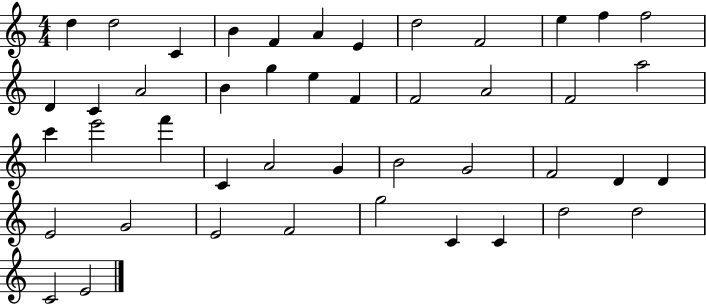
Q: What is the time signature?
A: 4/4